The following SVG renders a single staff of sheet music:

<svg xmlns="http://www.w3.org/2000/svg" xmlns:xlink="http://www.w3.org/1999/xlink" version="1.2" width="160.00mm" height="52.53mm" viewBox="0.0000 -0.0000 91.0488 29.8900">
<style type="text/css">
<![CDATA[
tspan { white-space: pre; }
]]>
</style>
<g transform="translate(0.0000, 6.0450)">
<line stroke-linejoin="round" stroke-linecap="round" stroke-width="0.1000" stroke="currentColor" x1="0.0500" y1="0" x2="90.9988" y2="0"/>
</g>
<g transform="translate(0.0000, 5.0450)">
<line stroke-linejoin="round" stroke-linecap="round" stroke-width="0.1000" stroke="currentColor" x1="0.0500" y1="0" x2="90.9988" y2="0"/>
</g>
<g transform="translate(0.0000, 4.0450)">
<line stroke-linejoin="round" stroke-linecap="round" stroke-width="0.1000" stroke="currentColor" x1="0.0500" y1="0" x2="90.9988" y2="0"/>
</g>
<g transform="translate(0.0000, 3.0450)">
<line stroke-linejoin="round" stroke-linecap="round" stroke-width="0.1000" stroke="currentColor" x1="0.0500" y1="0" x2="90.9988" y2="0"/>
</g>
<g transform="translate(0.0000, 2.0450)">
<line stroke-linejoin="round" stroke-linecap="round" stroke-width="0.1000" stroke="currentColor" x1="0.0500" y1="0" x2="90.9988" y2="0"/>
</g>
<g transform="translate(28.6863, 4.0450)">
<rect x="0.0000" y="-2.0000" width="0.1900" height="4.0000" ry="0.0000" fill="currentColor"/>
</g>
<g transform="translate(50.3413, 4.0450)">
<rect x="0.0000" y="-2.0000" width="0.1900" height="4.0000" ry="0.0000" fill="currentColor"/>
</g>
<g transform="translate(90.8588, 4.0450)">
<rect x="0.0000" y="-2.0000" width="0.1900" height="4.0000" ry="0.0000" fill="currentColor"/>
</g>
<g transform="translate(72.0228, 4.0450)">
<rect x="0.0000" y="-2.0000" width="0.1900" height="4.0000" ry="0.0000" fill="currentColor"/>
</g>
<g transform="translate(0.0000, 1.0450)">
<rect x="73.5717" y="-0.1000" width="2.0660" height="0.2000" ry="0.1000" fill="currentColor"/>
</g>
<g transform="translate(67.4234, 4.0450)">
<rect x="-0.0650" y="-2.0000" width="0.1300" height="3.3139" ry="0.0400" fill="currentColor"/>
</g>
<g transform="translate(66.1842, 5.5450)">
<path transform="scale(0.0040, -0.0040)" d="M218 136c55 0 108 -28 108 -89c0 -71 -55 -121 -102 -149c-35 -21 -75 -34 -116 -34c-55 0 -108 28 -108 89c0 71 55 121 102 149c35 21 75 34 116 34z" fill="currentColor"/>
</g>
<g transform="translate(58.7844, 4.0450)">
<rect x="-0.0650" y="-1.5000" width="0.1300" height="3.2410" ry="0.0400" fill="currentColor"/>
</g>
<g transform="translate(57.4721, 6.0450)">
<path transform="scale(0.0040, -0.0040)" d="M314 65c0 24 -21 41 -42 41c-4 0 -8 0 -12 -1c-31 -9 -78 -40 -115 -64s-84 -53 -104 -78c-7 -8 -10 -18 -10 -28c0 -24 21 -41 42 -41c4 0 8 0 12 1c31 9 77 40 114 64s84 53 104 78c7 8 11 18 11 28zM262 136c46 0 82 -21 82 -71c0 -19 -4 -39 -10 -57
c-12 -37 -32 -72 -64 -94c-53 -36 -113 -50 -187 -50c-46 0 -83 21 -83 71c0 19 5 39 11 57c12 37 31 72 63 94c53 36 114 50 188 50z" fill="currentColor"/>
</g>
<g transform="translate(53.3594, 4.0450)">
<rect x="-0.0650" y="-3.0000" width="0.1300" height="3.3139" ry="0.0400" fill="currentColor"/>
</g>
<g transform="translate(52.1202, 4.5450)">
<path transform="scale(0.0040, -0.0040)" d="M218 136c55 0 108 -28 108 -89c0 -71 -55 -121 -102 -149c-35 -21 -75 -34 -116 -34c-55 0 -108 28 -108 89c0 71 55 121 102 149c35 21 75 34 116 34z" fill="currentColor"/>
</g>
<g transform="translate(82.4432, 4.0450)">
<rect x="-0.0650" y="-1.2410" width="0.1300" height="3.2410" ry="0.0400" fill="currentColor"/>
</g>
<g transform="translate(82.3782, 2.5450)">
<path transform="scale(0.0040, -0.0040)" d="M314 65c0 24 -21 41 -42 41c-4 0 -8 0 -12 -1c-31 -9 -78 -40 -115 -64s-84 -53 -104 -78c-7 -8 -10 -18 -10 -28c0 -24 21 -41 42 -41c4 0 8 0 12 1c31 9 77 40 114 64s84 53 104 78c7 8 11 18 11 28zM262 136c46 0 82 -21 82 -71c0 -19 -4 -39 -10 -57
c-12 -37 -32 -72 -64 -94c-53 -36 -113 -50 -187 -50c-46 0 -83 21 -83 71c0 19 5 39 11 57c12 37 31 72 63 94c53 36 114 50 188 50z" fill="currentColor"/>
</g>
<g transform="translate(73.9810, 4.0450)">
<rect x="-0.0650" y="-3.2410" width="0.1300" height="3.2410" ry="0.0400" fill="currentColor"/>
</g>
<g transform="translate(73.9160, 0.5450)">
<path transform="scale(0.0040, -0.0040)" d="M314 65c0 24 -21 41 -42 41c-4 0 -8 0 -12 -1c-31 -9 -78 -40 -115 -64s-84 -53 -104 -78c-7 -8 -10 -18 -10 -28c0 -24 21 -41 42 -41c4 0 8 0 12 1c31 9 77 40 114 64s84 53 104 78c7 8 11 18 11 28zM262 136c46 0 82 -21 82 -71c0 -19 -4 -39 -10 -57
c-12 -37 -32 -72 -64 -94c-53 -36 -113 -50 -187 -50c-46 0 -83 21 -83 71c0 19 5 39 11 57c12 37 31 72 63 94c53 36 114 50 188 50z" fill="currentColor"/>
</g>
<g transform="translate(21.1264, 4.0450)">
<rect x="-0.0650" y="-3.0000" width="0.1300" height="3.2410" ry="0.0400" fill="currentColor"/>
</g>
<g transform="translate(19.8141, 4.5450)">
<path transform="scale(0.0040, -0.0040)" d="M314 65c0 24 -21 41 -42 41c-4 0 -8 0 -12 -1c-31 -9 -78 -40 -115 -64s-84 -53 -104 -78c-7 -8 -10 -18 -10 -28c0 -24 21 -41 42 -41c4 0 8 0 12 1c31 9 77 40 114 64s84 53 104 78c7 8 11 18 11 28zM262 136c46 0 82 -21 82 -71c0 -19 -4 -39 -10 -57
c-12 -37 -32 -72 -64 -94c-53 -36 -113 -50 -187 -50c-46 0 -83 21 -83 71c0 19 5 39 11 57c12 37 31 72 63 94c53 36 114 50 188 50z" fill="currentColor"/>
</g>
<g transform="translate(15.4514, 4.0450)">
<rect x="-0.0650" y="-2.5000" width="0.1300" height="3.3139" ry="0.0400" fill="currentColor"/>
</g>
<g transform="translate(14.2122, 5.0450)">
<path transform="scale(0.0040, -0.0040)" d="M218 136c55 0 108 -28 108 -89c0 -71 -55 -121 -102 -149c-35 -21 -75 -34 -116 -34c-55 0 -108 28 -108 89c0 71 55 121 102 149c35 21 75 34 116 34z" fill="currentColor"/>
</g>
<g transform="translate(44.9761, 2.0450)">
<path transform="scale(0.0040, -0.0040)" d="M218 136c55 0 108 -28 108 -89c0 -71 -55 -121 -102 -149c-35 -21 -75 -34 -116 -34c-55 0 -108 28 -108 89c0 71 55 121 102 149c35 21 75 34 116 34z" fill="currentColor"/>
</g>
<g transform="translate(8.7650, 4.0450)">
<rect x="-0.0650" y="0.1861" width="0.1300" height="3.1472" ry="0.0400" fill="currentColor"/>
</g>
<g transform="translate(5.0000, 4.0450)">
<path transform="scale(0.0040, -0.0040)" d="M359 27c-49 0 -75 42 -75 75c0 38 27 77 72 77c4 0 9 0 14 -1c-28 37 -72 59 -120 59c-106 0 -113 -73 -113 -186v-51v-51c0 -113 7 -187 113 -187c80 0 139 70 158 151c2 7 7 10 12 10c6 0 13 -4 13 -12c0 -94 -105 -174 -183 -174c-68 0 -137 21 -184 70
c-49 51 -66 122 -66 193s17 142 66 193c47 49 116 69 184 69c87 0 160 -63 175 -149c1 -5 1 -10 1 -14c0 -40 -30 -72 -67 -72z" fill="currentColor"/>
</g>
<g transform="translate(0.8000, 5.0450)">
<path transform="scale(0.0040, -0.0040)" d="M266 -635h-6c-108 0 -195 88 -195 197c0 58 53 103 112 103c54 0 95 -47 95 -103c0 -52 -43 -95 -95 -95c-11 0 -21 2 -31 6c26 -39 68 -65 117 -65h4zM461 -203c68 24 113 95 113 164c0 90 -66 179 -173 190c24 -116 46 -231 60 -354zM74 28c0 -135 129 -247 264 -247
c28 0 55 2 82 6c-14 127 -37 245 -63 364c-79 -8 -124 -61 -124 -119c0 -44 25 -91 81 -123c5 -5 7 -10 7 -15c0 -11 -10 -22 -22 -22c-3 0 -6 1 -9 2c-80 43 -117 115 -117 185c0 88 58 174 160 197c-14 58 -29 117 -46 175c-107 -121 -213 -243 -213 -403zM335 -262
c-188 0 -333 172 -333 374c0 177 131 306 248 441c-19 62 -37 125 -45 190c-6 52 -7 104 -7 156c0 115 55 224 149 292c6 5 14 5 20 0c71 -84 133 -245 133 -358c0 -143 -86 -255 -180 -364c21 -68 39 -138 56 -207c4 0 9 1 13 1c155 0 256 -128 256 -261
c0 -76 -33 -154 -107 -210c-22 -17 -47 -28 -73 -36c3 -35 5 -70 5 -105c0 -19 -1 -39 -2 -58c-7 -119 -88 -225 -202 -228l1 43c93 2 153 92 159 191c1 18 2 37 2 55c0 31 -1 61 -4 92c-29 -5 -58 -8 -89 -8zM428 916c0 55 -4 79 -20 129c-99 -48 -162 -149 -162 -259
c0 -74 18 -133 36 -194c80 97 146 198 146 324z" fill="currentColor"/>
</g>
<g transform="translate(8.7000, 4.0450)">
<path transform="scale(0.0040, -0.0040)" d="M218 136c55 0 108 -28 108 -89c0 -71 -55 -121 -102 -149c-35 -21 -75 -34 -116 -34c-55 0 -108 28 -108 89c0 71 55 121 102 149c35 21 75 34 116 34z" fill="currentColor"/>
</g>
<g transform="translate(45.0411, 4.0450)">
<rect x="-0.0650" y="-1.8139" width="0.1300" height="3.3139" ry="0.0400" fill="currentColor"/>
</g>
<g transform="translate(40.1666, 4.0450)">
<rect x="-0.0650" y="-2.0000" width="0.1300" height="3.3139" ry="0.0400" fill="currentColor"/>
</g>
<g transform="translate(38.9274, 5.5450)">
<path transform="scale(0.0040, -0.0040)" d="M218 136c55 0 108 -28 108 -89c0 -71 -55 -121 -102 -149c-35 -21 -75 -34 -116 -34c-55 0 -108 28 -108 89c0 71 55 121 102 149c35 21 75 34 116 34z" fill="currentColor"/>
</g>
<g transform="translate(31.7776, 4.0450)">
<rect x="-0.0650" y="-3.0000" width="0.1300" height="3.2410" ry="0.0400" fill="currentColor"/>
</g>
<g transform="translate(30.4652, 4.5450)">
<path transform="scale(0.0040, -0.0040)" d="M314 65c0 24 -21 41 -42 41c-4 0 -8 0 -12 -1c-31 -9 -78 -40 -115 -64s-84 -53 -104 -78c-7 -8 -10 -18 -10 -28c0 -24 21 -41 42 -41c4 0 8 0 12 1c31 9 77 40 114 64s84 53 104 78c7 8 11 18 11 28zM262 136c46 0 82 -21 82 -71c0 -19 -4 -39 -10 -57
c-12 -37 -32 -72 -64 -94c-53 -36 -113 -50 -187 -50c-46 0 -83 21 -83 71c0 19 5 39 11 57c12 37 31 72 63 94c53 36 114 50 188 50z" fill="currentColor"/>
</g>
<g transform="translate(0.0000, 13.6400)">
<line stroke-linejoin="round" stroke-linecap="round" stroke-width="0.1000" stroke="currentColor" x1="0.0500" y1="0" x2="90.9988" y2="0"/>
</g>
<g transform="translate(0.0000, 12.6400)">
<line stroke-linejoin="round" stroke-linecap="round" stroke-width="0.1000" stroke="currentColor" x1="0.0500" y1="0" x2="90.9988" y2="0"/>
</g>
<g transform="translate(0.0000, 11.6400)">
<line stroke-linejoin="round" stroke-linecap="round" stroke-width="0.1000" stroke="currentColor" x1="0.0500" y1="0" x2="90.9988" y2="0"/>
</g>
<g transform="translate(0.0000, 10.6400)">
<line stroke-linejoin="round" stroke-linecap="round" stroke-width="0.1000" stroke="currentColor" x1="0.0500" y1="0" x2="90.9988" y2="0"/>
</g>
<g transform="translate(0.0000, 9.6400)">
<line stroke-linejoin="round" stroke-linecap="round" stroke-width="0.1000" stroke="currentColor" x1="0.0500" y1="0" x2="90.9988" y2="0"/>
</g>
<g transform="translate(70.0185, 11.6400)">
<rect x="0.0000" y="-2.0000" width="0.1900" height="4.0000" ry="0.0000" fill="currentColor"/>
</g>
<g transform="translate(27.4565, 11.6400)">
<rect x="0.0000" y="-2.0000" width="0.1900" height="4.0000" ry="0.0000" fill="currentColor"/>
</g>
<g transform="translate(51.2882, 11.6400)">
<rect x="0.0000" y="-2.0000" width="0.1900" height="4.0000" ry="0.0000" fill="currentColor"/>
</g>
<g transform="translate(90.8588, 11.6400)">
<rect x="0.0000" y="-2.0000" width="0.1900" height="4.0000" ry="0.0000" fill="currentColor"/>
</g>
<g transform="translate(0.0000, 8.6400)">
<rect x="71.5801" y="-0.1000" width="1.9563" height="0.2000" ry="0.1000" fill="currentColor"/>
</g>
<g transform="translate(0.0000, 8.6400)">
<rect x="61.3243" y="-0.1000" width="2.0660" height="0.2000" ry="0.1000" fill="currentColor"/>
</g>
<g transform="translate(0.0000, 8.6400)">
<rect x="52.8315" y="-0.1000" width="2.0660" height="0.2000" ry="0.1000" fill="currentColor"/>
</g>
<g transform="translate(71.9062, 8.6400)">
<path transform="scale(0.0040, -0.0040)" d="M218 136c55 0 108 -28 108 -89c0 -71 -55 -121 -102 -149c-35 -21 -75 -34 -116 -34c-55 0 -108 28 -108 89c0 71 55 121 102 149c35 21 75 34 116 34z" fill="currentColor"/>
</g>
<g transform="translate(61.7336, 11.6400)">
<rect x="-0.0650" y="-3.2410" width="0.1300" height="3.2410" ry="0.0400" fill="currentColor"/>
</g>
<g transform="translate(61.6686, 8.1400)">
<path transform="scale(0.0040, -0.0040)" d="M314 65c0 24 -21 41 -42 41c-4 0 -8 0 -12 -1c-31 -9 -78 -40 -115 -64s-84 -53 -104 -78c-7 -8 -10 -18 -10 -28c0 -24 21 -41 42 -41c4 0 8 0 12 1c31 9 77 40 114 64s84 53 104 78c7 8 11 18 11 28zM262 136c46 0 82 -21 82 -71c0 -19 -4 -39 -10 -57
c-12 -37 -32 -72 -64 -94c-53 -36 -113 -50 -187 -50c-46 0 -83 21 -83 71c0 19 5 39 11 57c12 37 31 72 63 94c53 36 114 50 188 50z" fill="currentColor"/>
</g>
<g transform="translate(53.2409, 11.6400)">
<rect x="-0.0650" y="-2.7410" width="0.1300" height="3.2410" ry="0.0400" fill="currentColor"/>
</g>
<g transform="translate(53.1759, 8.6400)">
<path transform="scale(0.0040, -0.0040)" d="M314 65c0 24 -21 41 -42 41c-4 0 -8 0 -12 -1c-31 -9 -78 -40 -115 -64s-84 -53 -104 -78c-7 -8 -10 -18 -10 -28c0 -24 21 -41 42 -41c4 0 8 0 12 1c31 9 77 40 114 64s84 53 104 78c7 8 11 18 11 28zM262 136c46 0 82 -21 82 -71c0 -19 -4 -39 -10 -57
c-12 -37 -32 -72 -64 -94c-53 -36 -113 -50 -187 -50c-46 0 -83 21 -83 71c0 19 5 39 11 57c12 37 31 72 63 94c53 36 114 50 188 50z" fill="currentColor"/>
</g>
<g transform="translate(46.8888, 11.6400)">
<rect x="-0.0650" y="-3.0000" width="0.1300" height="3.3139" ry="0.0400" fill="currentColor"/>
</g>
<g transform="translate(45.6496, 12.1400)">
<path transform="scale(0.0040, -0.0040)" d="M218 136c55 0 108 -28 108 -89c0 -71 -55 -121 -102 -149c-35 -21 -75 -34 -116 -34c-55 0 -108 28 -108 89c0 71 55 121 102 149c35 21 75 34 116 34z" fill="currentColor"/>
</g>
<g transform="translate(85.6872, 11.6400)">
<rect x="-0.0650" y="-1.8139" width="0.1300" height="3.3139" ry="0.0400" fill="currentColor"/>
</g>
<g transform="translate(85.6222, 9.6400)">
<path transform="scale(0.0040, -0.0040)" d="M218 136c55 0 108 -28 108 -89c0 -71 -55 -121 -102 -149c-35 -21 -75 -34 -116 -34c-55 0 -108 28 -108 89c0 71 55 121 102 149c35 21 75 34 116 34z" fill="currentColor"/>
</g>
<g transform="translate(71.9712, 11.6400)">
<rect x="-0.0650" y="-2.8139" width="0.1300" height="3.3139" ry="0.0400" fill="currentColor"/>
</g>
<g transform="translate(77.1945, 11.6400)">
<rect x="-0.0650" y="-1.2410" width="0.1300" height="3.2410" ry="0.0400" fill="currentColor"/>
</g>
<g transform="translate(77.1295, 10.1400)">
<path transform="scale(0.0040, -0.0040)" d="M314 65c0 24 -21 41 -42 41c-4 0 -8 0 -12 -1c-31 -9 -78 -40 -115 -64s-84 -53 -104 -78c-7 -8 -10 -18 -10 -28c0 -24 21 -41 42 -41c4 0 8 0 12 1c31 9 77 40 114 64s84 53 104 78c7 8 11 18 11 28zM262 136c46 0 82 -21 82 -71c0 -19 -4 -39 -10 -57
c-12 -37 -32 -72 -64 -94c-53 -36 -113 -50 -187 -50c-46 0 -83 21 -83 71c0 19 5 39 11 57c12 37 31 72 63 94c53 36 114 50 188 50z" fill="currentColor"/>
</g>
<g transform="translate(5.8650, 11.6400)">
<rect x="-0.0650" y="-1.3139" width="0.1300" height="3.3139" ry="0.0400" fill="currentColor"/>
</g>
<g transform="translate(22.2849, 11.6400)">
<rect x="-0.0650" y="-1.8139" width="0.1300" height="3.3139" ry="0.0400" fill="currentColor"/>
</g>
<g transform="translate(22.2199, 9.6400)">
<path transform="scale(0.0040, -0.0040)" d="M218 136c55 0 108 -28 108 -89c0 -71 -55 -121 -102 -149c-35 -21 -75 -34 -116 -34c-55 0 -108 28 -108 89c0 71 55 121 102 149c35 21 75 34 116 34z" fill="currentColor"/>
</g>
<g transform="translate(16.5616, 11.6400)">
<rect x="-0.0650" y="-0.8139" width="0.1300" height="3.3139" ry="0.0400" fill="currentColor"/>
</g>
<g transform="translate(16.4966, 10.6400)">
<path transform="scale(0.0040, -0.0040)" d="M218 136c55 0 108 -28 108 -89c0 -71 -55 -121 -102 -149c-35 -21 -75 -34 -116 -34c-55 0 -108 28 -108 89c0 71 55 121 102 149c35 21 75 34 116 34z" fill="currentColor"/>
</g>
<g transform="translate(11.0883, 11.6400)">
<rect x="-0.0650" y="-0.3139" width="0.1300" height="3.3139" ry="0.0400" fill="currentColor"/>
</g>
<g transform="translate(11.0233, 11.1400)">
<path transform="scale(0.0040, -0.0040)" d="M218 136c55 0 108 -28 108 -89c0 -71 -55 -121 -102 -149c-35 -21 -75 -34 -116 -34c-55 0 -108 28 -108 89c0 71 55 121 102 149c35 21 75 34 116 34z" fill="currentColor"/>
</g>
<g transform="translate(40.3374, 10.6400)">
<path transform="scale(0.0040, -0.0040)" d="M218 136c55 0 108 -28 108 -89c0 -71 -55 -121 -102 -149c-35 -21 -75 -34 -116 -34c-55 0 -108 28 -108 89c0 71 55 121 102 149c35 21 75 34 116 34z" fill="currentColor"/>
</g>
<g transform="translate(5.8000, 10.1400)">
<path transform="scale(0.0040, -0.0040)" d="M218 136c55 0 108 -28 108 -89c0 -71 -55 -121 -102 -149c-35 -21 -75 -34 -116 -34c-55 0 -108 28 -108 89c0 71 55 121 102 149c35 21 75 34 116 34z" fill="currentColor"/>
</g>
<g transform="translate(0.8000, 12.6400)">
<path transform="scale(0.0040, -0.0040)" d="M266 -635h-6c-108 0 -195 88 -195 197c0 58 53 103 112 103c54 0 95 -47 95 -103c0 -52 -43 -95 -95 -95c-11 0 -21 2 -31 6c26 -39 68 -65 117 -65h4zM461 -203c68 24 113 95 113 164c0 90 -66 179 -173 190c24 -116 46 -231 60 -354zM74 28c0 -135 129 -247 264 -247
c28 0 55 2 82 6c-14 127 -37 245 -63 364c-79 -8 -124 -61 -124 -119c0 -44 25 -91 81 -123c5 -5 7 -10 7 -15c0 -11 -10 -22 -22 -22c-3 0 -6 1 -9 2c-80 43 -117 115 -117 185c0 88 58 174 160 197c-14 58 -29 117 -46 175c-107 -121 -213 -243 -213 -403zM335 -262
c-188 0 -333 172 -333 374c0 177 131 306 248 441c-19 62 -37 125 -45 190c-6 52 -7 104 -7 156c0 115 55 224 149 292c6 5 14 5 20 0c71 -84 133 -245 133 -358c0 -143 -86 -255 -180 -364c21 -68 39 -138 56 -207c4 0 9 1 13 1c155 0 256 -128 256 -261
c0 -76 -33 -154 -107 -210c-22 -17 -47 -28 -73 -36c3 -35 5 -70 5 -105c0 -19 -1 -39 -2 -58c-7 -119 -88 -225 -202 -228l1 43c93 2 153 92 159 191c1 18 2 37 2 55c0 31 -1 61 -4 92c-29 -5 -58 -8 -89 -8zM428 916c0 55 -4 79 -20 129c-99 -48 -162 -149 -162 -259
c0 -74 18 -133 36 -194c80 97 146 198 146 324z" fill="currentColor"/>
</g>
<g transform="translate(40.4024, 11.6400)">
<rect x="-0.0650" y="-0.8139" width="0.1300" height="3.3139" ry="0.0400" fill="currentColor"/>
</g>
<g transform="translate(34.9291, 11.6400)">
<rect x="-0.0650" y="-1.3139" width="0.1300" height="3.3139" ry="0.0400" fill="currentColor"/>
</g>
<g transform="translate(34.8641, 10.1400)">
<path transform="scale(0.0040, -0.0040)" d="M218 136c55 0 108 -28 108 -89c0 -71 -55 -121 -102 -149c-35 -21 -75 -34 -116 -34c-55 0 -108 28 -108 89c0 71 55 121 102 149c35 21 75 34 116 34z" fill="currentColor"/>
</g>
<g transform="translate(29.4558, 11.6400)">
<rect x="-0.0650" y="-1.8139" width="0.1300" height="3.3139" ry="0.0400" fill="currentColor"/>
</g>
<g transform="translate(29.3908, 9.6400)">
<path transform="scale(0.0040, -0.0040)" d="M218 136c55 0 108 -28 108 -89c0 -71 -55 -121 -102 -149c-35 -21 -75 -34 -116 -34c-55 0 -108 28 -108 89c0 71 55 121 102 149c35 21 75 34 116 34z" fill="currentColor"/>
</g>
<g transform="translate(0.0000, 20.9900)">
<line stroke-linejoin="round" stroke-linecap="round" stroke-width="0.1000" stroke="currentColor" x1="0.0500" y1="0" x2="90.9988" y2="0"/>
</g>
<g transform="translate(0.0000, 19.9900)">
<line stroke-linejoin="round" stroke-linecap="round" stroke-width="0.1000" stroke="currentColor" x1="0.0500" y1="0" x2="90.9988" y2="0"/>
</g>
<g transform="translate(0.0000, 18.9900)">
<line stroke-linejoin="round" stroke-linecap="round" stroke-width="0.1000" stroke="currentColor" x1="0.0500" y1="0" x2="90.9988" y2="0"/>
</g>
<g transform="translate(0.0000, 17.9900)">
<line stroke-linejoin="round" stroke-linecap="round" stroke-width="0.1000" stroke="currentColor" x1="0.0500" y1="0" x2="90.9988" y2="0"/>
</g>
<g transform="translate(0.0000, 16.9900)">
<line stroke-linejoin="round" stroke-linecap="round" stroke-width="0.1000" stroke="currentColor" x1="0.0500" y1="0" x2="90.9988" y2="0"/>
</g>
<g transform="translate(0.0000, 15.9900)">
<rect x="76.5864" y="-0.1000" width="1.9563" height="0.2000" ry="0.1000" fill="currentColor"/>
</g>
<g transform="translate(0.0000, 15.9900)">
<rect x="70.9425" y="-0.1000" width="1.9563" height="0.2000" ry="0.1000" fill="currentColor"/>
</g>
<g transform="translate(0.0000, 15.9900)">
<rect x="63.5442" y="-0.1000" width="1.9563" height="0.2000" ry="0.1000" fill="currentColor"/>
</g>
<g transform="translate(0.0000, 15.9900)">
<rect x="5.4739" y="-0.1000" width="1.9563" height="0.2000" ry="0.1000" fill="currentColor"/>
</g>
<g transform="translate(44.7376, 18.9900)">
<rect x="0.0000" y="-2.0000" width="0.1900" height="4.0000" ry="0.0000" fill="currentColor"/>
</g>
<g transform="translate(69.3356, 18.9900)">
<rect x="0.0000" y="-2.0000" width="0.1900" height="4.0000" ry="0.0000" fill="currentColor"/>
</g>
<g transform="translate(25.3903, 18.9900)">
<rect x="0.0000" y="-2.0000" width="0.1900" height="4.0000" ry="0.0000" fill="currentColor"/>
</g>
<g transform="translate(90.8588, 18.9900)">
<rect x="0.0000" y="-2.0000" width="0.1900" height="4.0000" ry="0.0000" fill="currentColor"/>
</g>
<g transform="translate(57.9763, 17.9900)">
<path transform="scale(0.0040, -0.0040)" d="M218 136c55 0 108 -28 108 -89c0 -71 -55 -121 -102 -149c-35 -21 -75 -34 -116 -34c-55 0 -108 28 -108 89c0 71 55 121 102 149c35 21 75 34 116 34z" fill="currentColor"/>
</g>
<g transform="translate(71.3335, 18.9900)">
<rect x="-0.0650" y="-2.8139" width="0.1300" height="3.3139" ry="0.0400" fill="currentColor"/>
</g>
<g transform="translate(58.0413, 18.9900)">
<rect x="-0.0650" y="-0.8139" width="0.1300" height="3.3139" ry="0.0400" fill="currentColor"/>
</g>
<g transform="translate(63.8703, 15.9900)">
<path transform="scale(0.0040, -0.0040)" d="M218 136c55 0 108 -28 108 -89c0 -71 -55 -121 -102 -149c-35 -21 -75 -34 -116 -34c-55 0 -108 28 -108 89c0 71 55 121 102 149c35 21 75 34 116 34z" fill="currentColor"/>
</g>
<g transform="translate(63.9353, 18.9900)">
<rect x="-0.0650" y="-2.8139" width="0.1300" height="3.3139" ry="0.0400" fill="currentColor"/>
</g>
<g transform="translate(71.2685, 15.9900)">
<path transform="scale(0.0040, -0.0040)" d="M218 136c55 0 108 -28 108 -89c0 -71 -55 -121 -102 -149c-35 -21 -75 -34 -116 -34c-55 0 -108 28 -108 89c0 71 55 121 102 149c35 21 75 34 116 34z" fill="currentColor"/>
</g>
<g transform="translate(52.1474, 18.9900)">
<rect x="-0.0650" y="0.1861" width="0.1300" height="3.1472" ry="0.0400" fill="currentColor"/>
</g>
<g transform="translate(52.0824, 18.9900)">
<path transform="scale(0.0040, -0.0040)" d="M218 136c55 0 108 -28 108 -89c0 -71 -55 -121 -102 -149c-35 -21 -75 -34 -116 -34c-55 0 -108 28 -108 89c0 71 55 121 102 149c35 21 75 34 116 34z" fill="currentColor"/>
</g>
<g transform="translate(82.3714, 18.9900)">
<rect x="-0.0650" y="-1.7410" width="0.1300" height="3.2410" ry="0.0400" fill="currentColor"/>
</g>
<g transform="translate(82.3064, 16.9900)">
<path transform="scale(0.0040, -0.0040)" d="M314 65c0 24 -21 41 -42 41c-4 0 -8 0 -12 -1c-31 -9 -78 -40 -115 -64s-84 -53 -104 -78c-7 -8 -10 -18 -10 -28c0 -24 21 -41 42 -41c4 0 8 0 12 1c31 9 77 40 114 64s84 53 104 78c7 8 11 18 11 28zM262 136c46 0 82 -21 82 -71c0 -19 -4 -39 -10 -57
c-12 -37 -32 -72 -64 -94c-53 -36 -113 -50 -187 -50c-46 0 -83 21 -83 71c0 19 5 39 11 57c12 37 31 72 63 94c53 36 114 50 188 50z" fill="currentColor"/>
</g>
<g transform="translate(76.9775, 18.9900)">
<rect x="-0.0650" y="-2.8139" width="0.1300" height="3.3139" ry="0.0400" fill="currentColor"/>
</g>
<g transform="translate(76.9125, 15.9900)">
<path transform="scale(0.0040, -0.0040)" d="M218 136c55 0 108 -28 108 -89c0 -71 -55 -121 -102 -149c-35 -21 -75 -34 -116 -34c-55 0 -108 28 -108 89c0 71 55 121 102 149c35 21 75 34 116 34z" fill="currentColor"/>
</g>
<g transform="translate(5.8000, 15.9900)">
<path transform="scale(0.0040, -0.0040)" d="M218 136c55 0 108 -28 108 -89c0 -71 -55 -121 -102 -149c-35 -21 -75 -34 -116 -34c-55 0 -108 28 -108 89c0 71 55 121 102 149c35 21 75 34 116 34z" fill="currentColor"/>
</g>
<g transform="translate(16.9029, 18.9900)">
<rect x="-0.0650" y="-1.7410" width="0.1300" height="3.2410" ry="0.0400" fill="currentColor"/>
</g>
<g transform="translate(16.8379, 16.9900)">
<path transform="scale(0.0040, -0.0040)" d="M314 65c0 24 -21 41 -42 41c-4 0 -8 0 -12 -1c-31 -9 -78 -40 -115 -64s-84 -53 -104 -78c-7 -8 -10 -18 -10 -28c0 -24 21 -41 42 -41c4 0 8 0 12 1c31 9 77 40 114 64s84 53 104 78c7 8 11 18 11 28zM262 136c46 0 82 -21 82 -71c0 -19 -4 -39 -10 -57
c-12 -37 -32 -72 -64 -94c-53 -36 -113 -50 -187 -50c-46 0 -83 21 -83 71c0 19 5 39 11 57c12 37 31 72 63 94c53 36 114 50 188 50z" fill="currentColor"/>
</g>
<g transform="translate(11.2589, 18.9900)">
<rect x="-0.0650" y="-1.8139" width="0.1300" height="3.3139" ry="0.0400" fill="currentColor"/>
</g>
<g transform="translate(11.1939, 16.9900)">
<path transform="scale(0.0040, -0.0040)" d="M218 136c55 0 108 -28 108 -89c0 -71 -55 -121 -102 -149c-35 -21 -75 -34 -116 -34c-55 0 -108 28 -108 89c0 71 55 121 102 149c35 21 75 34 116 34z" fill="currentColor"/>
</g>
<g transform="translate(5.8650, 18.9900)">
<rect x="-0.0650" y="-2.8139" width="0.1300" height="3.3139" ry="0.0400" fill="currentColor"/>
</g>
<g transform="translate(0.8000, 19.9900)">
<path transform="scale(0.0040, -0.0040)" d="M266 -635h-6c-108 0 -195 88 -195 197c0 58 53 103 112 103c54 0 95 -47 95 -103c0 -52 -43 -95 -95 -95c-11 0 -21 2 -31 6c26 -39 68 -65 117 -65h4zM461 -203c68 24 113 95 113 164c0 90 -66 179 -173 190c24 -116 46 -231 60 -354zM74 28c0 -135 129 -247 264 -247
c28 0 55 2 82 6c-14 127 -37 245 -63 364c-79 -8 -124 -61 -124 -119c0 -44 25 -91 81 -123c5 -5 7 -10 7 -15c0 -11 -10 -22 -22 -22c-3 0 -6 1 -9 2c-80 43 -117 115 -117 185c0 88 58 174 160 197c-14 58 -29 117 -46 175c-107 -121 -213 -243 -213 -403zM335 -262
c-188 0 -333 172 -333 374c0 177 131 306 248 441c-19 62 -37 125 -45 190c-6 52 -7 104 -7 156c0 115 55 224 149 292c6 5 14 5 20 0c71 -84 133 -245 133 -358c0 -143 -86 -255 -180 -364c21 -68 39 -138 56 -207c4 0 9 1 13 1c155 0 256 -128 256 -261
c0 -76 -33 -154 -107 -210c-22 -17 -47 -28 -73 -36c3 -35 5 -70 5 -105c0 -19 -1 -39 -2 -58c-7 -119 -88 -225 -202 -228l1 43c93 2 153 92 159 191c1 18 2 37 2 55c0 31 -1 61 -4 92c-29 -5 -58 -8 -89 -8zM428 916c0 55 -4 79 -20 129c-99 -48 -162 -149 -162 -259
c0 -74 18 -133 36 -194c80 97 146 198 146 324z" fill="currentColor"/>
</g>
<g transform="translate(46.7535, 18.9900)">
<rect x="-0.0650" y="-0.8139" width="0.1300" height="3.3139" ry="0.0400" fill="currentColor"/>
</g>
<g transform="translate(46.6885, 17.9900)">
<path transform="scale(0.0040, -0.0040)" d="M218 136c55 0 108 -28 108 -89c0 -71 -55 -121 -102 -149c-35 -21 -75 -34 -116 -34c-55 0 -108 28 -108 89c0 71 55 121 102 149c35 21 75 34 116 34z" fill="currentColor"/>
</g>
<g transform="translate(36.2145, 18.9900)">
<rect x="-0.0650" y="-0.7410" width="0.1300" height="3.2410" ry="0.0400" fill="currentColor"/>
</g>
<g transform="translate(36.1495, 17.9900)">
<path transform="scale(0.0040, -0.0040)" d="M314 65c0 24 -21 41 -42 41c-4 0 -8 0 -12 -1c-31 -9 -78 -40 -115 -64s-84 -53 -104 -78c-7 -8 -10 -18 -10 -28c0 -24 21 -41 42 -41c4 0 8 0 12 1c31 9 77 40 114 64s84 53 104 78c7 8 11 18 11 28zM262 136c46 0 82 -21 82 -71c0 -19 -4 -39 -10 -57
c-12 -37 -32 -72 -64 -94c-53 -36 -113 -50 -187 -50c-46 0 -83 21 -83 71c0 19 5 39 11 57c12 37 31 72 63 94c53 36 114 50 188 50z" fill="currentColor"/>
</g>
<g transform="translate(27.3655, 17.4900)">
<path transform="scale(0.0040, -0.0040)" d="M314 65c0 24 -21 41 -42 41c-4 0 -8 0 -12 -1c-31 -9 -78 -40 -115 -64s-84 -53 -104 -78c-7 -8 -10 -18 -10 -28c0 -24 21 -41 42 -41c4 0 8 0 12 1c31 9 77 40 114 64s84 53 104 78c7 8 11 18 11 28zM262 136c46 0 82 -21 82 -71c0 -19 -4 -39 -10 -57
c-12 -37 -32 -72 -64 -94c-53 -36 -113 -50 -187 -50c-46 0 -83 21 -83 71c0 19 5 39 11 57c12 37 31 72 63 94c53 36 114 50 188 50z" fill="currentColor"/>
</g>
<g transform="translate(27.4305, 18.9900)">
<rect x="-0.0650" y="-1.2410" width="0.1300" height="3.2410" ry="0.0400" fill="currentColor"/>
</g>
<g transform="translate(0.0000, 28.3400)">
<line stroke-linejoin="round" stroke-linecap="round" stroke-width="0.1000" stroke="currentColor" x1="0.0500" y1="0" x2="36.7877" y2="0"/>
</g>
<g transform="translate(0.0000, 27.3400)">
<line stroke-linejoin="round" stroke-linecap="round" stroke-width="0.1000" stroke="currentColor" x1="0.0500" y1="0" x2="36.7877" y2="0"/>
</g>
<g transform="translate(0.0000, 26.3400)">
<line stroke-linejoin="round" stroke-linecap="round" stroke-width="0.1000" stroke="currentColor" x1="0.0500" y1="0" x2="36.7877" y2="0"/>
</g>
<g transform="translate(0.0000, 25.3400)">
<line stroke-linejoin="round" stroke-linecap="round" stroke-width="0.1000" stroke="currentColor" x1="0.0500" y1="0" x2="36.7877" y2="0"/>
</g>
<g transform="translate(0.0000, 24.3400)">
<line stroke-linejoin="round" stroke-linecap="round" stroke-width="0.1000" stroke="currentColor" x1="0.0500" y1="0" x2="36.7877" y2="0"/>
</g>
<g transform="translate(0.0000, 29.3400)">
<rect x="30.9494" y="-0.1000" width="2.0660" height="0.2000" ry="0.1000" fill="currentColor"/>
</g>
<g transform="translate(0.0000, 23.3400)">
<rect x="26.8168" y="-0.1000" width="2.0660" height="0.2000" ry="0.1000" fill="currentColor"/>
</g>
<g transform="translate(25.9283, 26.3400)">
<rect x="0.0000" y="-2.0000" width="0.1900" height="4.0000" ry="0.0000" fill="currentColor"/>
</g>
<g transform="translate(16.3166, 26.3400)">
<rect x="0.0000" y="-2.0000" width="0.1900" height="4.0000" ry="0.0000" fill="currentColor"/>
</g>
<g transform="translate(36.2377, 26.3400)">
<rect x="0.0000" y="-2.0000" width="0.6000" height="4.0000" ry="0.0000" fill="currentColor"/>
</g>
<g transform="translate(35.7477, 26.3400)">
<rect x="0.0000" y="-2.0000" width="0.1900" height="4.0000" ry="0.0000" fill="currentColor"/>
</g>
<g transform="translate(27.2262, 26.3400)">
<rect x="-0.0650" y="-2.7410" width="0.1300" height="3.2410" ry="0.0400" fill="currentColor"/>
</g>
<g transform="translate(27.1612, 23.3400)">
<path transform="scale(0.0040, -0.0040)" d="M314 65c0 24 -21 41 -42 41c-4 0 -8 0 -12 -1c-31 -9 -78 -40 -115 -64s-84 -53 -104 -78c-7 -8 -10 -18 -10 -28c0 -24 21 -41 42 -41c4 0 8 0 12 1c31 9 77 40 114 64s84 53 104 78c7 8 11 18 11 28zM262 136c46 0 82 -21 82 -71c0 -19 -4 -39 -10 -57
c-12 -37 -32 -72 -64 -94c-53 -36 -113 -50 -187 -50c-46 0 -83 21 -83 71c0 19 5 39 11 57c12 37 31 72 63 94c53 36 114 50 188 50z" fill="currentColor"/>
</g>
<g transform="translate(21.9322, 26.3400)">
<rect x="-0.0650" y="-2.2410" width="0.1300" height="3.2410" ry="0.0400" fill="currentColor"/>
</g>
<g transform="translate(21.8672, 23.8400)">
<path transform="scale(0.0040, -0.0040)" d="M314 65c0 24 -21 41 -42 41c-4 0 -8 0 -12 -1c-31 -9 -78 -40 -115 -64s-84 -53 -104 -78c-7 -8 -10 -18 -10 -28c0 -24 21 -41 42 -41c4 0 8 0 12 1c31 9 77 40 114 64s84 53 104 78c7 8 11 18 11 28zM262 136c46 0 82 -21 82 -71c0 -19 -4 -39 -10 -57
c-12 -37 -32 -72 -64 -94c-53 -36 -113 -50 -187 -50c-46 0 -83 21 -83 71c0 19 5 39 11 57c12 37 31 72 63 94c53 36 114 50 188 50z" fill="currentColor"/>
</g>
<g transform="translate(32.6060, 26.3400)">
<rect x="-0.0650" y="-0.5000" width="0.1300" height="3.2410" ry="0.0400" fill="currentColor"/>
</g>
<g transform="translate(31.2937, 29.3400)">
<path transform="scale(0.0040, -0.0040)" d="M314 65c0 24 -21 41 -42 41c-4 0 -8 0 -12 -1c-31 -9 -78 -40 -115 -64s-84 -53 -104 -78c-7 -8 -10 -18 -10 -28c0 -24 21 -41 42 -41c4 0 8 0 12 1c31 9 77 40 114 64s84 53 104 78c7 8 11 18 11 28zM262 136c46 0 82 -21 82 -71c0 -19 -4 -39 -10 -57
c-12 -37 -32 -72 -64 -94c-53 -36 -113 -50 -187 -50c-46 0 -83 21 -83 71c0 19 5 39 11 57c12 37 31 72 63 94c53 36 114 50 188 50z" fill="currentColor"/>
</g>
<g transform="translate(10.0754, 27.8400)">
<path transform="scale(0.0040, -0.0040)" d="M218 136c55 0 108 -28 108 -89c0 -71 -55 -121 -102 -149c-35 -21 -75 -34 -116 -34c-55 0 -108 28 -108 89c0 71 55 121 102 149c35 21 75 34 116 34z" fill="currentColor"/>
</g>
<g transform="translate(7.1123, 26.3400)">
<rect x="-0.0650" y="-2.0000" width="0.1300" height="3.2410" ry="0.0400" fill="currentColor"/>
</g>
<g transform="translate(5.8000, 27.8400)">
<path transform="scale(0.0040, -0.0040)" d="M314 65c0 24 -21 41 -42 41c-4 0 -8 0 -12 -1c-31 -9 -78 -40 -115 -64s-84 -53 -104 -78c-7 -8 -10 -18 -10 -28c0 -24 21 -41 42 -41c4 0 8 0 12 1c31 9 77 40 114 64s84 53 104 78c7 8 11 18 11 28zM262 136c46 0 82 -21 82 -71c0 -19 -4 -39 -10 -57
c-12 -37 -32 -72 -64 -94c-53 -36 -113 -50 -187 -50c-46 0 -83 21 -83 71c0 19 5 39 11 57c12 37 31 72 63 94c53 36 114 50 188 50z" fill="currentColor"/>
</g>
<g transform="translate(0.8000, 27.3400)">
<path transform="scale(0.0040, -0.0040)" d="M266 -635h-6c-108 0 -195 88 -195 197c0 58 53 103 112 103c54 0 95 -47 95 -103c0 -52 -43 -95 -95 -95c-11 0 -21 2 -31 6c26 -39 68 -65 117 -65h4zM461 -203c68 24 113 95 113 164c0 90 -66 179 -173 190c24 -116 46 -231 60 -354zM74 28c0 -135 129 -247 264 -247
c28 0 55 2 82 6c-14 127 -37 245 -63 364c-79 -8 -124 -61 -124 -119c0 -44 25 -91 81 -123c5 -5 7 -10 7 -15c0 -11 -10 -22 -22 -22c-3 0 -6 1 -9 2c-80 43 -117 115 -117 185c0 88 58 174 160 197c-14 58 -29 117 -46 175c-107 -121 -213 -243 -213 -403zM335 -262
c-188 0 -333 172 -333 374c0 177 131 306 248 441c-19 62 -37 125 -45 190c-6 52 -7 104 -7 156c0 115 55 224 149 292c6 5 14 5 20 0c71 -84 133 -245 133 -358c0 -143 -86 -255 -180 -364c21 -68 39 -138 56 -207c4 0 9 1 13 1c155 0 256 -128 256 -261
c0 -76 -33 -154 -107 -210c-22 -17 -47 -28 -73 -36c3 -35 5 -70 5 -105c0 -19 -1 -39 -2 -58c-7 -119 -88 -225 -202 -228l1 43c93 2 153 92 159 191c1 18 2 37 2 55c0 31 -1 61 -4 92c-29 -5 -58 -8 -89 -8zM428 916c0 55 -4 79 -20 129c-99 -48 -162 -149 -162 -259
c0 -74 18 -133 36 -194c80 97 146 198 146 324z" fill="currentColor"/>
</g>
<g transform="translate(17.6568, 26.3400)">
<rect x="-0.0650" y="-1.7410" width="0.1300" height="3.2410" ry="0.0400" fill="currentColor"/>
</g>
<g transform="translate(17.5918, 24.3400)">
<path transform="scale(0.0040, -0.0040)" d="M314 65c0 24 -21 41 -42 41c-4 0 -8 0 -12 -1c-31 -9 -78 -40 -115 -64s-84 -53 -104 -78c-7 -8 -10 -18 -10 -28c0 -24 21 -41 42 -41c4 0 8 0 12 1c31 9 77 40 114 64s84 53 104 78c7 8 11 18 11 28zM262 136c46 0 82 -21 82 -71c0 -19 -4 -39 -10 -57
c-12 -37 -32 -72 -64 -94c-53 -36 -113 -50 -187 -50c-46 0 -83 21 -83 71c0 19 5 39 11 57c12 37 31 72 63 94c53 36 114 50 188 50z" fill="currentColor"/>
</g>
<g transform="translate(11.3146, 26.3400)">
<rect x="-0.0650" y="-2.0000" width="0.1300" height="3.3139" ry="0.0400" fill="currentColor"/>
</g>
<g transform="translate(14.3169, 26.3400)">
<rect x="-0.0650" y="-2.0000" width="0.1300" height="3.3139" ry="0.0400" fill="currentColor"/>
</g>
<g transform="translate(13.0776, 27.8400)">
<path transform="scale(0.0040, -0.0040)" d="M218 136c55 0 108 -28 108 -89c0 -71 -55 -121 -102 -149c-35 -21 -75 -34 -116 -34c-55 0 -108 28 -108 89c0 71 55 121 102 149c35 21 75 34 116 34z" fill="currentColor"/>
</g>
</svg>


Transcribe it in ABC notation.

X:1
T:
M:C
L:1/8
K:C
B2 G2 A4 | A4 F2 f2 | A2 E4 F2 | b4 e4 |
e2 c2 d2 f2 | f2 e2 d2 A2 | a4 b4 | a2 e4 f2 |
a2 f2 f4 | e4 d4 | d2 B2 d2 a2 | a2 a2 f4 |
F4 F2 F2 | f4 g4 | a4 C4 |]